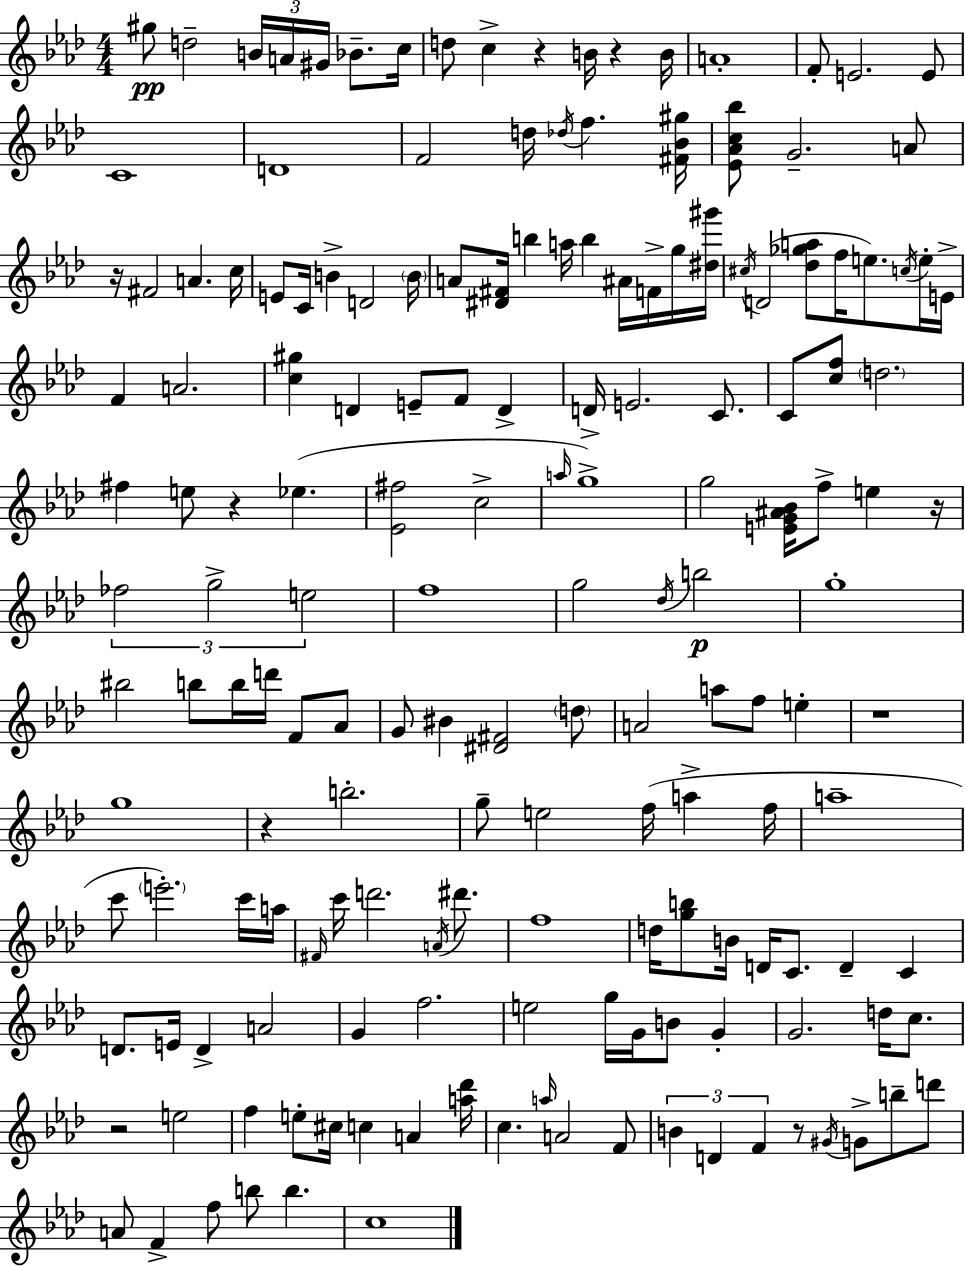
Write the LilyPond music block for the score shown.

{
  \clef treble
  \numericTimeSignature
  \time 4/4
  \key f \minor
  gis''8\pp d''2-- \tuplet 3/2 { b'16 a'16 gis'16 } bes'8.-- c''16 | d''8 c''4-> r4 b'16 r4 b'16 | a'1-. | f'8-. e'2. e'8 | \break c'1 | d'1 | f'2 d''16 \acciaccatura { des''16 } f''4. <fis' bes' gis''>16 | <ees' aes' c'' bes''>8 g'2.-- a'8 | \break r16 fis'2 a'4. c''16 | e'8 c'16 b'4-> d'2 \parenthesize b'16 | a'8 <dis' fis'>16 b''4 a''16 b''4 ais'16 f'16-> g''16 <dis'' gis'''>16 | \acciaccatura { cis''16 } d'2( <des'' ges'' a''>8 f''16 e''8.) \acciaccatura { c''16 } e''16-. e'16-> | \break f'4 a'2. | <c'' gis''>4 d'4 e'8-- f'8 d'4-> | d'16-> e'2. c'8. | c'8 <c'' f''>8 \parenthesize d''2. | \break fis''4 e''8 r4 ees''4.( | <ees' fis''>2 c''2-> | \grace { a''16 } g''1->) | g''2 <e' g' ais' bes'>16 f''8-> e''4 r16 | \break \tuplet 3/2 { fes''2 g''2-> e''2 } | f''1 | g''2 \acciaccatura { des''16 }\p b''2 | g''1-. | \break bis''2 b''8 b''16 d'''16 f'8 aes'8 | g'8 bis'4 <dis' fis'>2 \parenthesize d''8 | a'2 a''8 f''8 e''4-. | r1 | \break g''1 | r4 b''2.-. | g''8-- e''2 f''16( a''4-> f''16 | a''1-- | \break c'''8 \parenthesize e'''2.-.) c'''16 a''16 | \grace { fis'16 } c'''16 d'''2. \acciaccatura { a'16 } dis'''8. | f''1 | d''16 <g'' b''>8 b'16 d'16 c'8. d'4-- c'4 | \break d'8. e'16 d'4-> a'2 | g'4 f''2. | e''2 g''16 g'16 b'8 g'4-. | g'2. d''16 c''8. | \break r2 e''2 | f''4 e''8-. cis''16 c''4 a'4 <a'' des'''>16 | c''4. \grace { a''16 } a'2 f'8 | \tuplet 3/2 { b'4 d'4 f'4 } r8 \acciaccatura { gis'16 } g'8-> b''8-- d'''8 | \break a'8 f'4-> f''8 b''8 b''4. | c''1 | \bar "|."
}